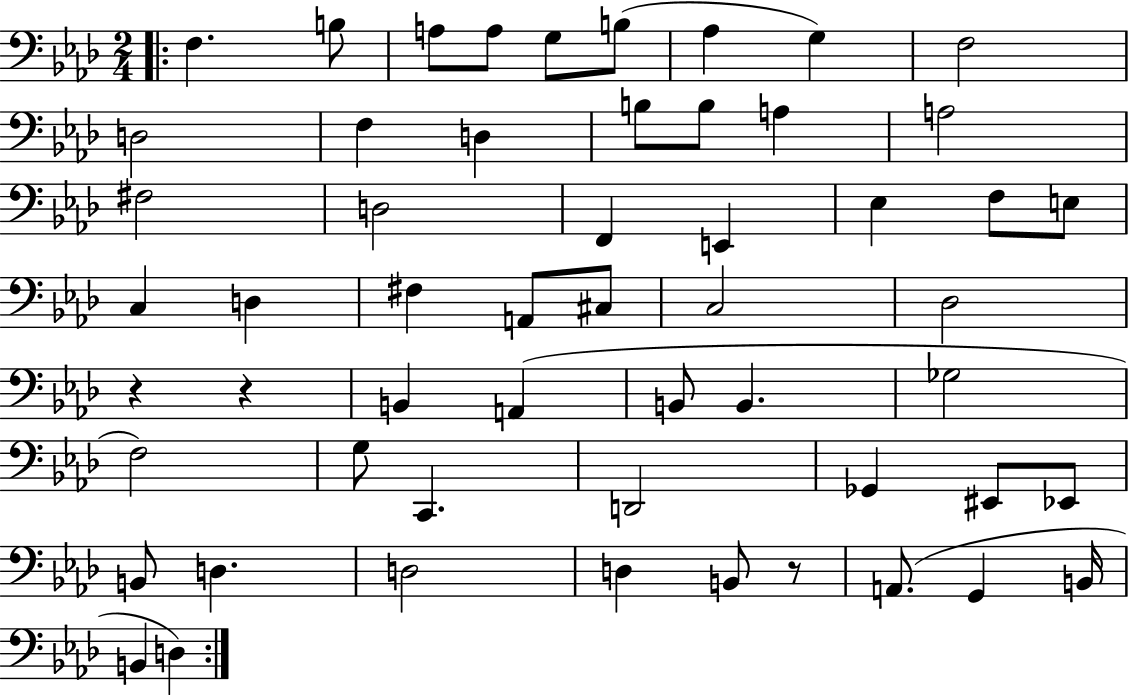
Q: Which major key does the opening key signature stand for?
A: Ab major